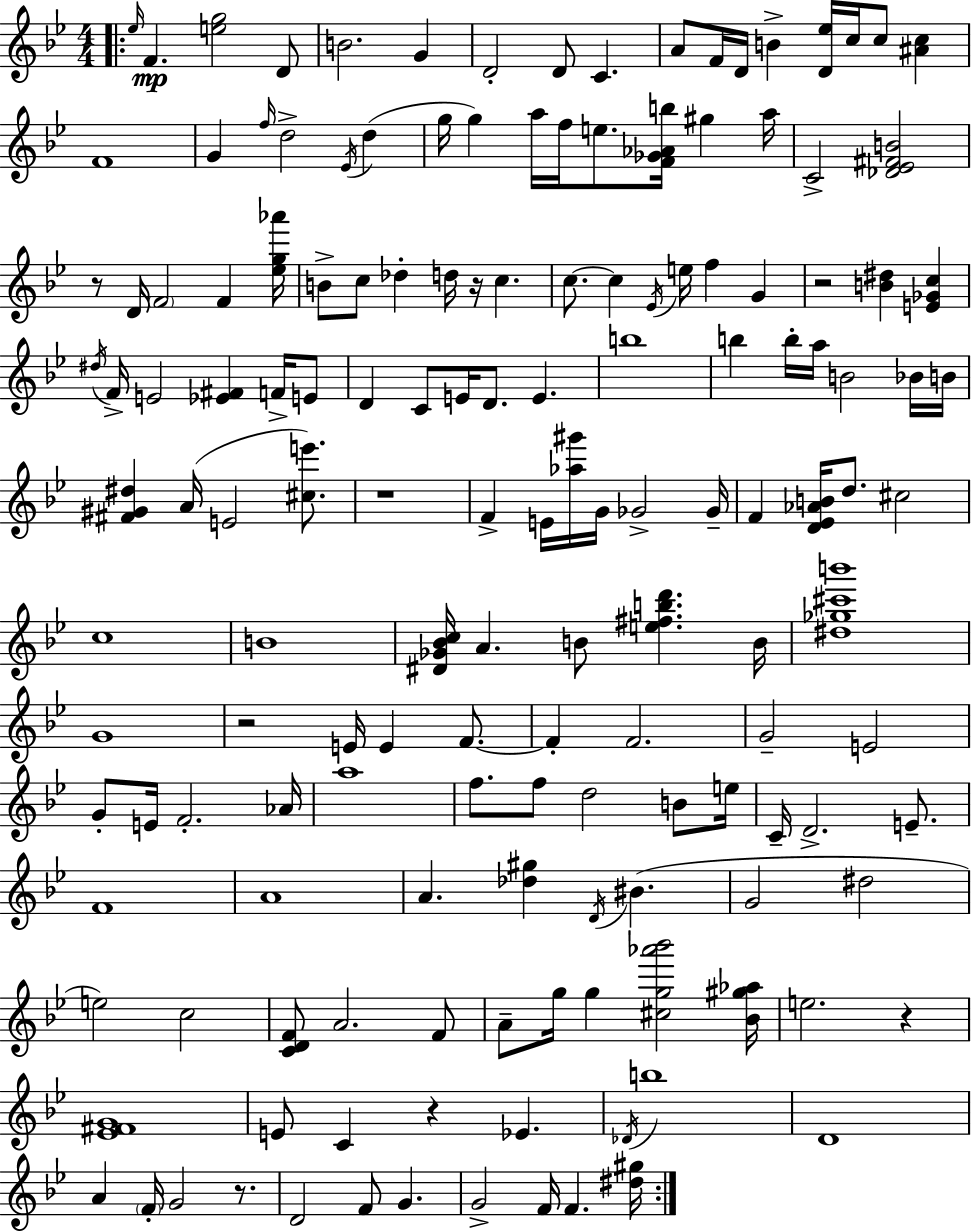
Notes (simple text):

{Eb5/s} F4/q. [E5,G5]/h D4/e B4/h. G4/q D4/h D4/e C4/q. A4/e F4/s D4/s B4/q [D4,Eb5]/s C5/s C5/e [A#4,C5]/q F4/w G4/q {F5/s} D5/h {Eb4/s} D5/q G5/s G5/q A5/s F5/s E5/e. [F4,Gb4,Ab4,B5]/s G#5/q A5/s C4/h [Db4,Eb4,F#4,B4]/h R/e D4/s F4/h F4/q [Eb5,G5,Ab6]/s B4/e C5/e Db5/q D5/s R/s C5/q. C5/e. C5/q {Eb4/s} E5/s F5/q G4/q R/h [B4,D#5]/q [E4,Gb4,C5]/q {D#5/s} F4/s E4/h [Eb4,F#4]/q F4/s E4/e D4/q C4/e E4/s D4/e. E4/q. B5/w B5/q B5/s A5/s B4/h Bb4/s B4/s [F#4,G#4,D#5]/q A4/s E4/h [C#5,E6]/e. R/w F4/q E4/s [Ab5,G#6]/s G4/s Gb4/h Gb4/s F4/q [D4,Eb4,Ab4,B4]/s D5/e. C#5/h C5/w B4/w [D#4,Gb4,Bb4,C5]/s A4/q. B4/e [E5,F#5,B5,D6]/q. B4/s [D#5,Gb5,C#6,B6]/w G4/w R/h E4/s E4/q F4/e. F4/q F4/h. G4/h E4/h G4/e E4/s F4/h. Ab4/s A5/w F5/e. F5/e D5/h B4/e E5/s C4/s D4/h. E4/e. F4/w A4/w A4/q. [Db5,G#5]/q {D4/s} B#4/q. G4/h D#5/h E5/h C5/h [C4,D4,F4]/e A4/h. F4/e A4/e G5/s G5/q [C#5,G5,Ab6,Bb6]/h [Bb4,G#5,Ab5]/s E5/h. R/q [Eb4,F#4,G4]/w E4/e C4/q R/q Eb4/q. {Db4/s} B5/w D4/w A4/q F4/s G4/h R/e. D4/h F4/e G4/q. G4/h F4/s F4/q. [D#5,G#5]/s